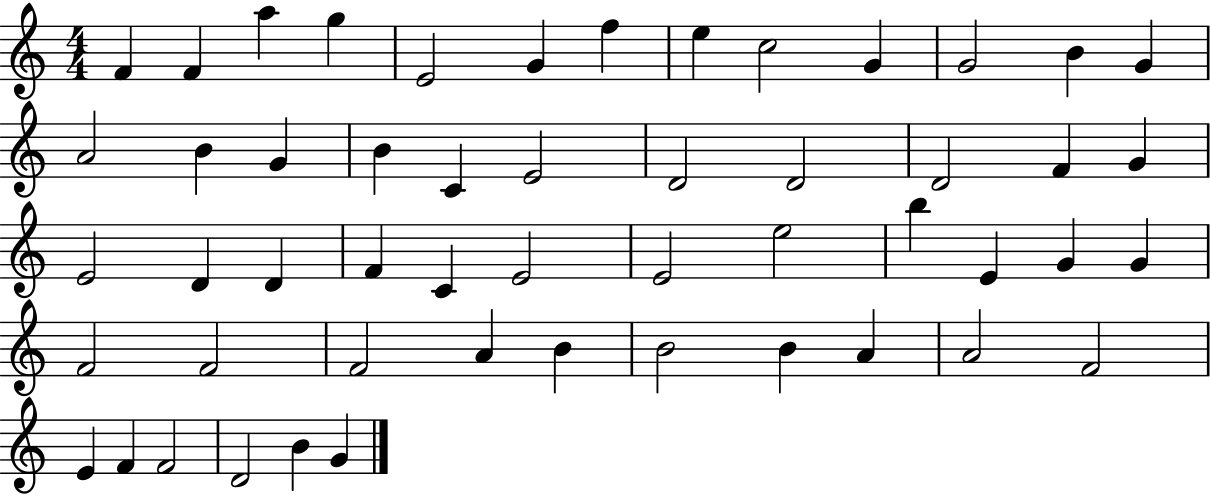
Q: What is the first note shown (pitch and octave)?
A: F4